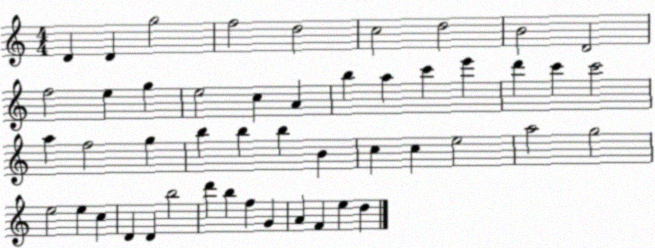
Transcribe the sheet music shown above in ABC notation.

X:1
T:
M:4/4
L:1/8
K:C
D2 D2 g4 | f4 d4 | c4 d4 | B4 D4 |
f4 e2 g2 | e4 c2 A2 | b2 a2 c'2 e'2 | d'2 c'2 c'4 |
a2 f4 g2 | b2 b2 b2 B2 | c2 c2 e4 | a4 g4 |
e4 e2 c2 | D2 D2 b4 | d'2 b2 f2 G2 | A2 F2 e2 d2 |]